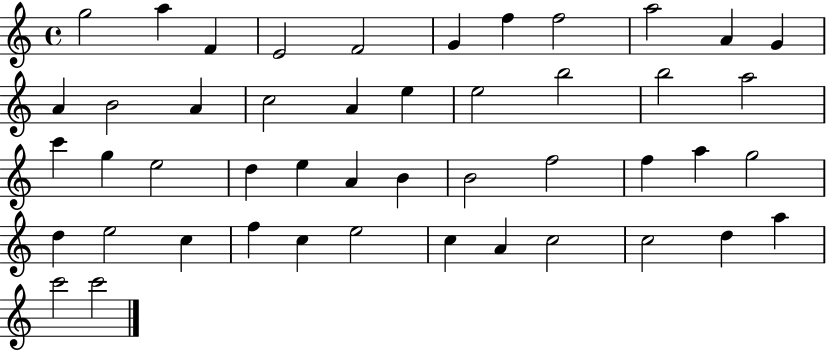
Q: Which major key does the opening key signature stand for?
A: C major